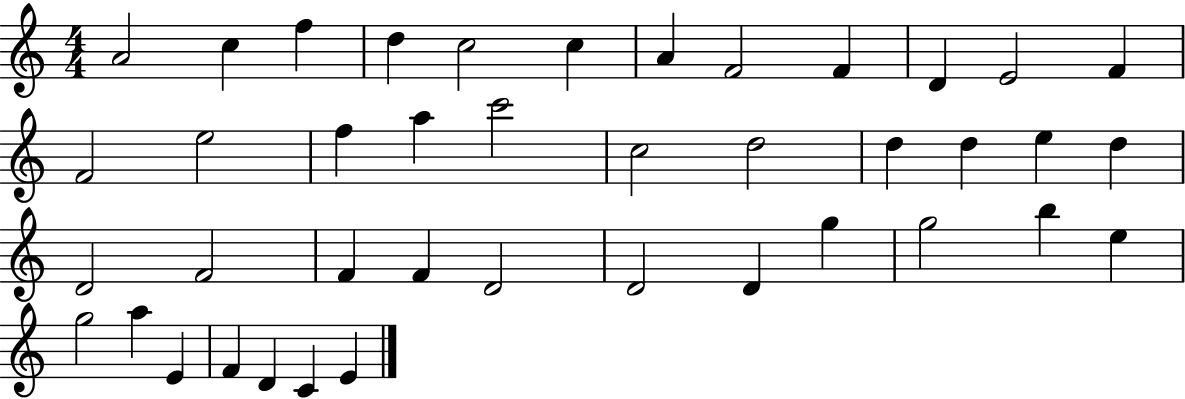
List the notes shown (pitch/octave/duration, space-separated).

A4/h C5/q F5/q D5/q C5/h C5/q A4/q F4/h F4/q D4/q E4/h F4/q F4/h E5/h F5/q A5/q C6/h C5/h D5/h D5/q D5/q E5/q D5/q D4/h F4/h F4/q F4/q D4/h D4/h D4/q G5/q G5/h B5/q E5/q G5/h A5/q E4/q F4/q D4/q C4/q E4/q